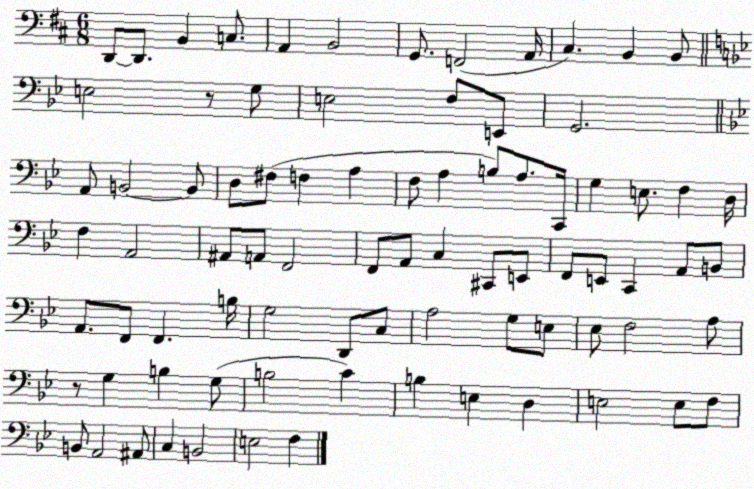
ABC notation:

X:1
T:
M:6/8
L:1/8
K:D clef=bass
D,,- D,,3/2 B,,2 =C,3/2 | A,,2 B,,4 | G,,3/2 (=F,,4 A,,/2 | C,3) B,,2 B,, ||
K:Bb clef=bass
=E,4 z G, | =E,4 F, =E,, | G,,6 ||
K:Bb clef=bass
A,, =B,,4- =B,, | D, (^F, =F,2 A,2 | F, A,2 =B,) A,3/2 C,,/2 | G,2 =E,3/2 F,2 D,/2 |
F,2 A,,4 | ^A,, =A,, F,,4 | F,, A,, C,2 ^C,, =E,, | F,, =E,, C,,2 A,, =B,, |
A,,3/2 F,, F,,3 =B,/2 | G,4 D,, C, | A,4 G, =E, | E, F,4 A, |
z G,2 =B,2 (G, | =B,4 C2) | =B,2 =E,2 D,2 | =E,4 =E, F, |
=B,, A,,4 ^A,, | C,2 =B,,4 | =E,4 F,2 |]